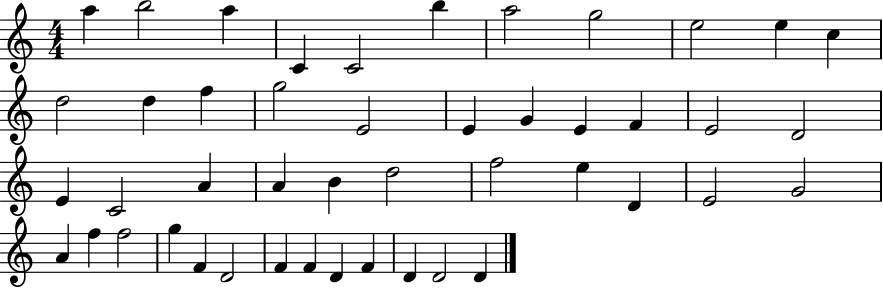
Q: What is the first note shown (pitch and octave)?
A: A5